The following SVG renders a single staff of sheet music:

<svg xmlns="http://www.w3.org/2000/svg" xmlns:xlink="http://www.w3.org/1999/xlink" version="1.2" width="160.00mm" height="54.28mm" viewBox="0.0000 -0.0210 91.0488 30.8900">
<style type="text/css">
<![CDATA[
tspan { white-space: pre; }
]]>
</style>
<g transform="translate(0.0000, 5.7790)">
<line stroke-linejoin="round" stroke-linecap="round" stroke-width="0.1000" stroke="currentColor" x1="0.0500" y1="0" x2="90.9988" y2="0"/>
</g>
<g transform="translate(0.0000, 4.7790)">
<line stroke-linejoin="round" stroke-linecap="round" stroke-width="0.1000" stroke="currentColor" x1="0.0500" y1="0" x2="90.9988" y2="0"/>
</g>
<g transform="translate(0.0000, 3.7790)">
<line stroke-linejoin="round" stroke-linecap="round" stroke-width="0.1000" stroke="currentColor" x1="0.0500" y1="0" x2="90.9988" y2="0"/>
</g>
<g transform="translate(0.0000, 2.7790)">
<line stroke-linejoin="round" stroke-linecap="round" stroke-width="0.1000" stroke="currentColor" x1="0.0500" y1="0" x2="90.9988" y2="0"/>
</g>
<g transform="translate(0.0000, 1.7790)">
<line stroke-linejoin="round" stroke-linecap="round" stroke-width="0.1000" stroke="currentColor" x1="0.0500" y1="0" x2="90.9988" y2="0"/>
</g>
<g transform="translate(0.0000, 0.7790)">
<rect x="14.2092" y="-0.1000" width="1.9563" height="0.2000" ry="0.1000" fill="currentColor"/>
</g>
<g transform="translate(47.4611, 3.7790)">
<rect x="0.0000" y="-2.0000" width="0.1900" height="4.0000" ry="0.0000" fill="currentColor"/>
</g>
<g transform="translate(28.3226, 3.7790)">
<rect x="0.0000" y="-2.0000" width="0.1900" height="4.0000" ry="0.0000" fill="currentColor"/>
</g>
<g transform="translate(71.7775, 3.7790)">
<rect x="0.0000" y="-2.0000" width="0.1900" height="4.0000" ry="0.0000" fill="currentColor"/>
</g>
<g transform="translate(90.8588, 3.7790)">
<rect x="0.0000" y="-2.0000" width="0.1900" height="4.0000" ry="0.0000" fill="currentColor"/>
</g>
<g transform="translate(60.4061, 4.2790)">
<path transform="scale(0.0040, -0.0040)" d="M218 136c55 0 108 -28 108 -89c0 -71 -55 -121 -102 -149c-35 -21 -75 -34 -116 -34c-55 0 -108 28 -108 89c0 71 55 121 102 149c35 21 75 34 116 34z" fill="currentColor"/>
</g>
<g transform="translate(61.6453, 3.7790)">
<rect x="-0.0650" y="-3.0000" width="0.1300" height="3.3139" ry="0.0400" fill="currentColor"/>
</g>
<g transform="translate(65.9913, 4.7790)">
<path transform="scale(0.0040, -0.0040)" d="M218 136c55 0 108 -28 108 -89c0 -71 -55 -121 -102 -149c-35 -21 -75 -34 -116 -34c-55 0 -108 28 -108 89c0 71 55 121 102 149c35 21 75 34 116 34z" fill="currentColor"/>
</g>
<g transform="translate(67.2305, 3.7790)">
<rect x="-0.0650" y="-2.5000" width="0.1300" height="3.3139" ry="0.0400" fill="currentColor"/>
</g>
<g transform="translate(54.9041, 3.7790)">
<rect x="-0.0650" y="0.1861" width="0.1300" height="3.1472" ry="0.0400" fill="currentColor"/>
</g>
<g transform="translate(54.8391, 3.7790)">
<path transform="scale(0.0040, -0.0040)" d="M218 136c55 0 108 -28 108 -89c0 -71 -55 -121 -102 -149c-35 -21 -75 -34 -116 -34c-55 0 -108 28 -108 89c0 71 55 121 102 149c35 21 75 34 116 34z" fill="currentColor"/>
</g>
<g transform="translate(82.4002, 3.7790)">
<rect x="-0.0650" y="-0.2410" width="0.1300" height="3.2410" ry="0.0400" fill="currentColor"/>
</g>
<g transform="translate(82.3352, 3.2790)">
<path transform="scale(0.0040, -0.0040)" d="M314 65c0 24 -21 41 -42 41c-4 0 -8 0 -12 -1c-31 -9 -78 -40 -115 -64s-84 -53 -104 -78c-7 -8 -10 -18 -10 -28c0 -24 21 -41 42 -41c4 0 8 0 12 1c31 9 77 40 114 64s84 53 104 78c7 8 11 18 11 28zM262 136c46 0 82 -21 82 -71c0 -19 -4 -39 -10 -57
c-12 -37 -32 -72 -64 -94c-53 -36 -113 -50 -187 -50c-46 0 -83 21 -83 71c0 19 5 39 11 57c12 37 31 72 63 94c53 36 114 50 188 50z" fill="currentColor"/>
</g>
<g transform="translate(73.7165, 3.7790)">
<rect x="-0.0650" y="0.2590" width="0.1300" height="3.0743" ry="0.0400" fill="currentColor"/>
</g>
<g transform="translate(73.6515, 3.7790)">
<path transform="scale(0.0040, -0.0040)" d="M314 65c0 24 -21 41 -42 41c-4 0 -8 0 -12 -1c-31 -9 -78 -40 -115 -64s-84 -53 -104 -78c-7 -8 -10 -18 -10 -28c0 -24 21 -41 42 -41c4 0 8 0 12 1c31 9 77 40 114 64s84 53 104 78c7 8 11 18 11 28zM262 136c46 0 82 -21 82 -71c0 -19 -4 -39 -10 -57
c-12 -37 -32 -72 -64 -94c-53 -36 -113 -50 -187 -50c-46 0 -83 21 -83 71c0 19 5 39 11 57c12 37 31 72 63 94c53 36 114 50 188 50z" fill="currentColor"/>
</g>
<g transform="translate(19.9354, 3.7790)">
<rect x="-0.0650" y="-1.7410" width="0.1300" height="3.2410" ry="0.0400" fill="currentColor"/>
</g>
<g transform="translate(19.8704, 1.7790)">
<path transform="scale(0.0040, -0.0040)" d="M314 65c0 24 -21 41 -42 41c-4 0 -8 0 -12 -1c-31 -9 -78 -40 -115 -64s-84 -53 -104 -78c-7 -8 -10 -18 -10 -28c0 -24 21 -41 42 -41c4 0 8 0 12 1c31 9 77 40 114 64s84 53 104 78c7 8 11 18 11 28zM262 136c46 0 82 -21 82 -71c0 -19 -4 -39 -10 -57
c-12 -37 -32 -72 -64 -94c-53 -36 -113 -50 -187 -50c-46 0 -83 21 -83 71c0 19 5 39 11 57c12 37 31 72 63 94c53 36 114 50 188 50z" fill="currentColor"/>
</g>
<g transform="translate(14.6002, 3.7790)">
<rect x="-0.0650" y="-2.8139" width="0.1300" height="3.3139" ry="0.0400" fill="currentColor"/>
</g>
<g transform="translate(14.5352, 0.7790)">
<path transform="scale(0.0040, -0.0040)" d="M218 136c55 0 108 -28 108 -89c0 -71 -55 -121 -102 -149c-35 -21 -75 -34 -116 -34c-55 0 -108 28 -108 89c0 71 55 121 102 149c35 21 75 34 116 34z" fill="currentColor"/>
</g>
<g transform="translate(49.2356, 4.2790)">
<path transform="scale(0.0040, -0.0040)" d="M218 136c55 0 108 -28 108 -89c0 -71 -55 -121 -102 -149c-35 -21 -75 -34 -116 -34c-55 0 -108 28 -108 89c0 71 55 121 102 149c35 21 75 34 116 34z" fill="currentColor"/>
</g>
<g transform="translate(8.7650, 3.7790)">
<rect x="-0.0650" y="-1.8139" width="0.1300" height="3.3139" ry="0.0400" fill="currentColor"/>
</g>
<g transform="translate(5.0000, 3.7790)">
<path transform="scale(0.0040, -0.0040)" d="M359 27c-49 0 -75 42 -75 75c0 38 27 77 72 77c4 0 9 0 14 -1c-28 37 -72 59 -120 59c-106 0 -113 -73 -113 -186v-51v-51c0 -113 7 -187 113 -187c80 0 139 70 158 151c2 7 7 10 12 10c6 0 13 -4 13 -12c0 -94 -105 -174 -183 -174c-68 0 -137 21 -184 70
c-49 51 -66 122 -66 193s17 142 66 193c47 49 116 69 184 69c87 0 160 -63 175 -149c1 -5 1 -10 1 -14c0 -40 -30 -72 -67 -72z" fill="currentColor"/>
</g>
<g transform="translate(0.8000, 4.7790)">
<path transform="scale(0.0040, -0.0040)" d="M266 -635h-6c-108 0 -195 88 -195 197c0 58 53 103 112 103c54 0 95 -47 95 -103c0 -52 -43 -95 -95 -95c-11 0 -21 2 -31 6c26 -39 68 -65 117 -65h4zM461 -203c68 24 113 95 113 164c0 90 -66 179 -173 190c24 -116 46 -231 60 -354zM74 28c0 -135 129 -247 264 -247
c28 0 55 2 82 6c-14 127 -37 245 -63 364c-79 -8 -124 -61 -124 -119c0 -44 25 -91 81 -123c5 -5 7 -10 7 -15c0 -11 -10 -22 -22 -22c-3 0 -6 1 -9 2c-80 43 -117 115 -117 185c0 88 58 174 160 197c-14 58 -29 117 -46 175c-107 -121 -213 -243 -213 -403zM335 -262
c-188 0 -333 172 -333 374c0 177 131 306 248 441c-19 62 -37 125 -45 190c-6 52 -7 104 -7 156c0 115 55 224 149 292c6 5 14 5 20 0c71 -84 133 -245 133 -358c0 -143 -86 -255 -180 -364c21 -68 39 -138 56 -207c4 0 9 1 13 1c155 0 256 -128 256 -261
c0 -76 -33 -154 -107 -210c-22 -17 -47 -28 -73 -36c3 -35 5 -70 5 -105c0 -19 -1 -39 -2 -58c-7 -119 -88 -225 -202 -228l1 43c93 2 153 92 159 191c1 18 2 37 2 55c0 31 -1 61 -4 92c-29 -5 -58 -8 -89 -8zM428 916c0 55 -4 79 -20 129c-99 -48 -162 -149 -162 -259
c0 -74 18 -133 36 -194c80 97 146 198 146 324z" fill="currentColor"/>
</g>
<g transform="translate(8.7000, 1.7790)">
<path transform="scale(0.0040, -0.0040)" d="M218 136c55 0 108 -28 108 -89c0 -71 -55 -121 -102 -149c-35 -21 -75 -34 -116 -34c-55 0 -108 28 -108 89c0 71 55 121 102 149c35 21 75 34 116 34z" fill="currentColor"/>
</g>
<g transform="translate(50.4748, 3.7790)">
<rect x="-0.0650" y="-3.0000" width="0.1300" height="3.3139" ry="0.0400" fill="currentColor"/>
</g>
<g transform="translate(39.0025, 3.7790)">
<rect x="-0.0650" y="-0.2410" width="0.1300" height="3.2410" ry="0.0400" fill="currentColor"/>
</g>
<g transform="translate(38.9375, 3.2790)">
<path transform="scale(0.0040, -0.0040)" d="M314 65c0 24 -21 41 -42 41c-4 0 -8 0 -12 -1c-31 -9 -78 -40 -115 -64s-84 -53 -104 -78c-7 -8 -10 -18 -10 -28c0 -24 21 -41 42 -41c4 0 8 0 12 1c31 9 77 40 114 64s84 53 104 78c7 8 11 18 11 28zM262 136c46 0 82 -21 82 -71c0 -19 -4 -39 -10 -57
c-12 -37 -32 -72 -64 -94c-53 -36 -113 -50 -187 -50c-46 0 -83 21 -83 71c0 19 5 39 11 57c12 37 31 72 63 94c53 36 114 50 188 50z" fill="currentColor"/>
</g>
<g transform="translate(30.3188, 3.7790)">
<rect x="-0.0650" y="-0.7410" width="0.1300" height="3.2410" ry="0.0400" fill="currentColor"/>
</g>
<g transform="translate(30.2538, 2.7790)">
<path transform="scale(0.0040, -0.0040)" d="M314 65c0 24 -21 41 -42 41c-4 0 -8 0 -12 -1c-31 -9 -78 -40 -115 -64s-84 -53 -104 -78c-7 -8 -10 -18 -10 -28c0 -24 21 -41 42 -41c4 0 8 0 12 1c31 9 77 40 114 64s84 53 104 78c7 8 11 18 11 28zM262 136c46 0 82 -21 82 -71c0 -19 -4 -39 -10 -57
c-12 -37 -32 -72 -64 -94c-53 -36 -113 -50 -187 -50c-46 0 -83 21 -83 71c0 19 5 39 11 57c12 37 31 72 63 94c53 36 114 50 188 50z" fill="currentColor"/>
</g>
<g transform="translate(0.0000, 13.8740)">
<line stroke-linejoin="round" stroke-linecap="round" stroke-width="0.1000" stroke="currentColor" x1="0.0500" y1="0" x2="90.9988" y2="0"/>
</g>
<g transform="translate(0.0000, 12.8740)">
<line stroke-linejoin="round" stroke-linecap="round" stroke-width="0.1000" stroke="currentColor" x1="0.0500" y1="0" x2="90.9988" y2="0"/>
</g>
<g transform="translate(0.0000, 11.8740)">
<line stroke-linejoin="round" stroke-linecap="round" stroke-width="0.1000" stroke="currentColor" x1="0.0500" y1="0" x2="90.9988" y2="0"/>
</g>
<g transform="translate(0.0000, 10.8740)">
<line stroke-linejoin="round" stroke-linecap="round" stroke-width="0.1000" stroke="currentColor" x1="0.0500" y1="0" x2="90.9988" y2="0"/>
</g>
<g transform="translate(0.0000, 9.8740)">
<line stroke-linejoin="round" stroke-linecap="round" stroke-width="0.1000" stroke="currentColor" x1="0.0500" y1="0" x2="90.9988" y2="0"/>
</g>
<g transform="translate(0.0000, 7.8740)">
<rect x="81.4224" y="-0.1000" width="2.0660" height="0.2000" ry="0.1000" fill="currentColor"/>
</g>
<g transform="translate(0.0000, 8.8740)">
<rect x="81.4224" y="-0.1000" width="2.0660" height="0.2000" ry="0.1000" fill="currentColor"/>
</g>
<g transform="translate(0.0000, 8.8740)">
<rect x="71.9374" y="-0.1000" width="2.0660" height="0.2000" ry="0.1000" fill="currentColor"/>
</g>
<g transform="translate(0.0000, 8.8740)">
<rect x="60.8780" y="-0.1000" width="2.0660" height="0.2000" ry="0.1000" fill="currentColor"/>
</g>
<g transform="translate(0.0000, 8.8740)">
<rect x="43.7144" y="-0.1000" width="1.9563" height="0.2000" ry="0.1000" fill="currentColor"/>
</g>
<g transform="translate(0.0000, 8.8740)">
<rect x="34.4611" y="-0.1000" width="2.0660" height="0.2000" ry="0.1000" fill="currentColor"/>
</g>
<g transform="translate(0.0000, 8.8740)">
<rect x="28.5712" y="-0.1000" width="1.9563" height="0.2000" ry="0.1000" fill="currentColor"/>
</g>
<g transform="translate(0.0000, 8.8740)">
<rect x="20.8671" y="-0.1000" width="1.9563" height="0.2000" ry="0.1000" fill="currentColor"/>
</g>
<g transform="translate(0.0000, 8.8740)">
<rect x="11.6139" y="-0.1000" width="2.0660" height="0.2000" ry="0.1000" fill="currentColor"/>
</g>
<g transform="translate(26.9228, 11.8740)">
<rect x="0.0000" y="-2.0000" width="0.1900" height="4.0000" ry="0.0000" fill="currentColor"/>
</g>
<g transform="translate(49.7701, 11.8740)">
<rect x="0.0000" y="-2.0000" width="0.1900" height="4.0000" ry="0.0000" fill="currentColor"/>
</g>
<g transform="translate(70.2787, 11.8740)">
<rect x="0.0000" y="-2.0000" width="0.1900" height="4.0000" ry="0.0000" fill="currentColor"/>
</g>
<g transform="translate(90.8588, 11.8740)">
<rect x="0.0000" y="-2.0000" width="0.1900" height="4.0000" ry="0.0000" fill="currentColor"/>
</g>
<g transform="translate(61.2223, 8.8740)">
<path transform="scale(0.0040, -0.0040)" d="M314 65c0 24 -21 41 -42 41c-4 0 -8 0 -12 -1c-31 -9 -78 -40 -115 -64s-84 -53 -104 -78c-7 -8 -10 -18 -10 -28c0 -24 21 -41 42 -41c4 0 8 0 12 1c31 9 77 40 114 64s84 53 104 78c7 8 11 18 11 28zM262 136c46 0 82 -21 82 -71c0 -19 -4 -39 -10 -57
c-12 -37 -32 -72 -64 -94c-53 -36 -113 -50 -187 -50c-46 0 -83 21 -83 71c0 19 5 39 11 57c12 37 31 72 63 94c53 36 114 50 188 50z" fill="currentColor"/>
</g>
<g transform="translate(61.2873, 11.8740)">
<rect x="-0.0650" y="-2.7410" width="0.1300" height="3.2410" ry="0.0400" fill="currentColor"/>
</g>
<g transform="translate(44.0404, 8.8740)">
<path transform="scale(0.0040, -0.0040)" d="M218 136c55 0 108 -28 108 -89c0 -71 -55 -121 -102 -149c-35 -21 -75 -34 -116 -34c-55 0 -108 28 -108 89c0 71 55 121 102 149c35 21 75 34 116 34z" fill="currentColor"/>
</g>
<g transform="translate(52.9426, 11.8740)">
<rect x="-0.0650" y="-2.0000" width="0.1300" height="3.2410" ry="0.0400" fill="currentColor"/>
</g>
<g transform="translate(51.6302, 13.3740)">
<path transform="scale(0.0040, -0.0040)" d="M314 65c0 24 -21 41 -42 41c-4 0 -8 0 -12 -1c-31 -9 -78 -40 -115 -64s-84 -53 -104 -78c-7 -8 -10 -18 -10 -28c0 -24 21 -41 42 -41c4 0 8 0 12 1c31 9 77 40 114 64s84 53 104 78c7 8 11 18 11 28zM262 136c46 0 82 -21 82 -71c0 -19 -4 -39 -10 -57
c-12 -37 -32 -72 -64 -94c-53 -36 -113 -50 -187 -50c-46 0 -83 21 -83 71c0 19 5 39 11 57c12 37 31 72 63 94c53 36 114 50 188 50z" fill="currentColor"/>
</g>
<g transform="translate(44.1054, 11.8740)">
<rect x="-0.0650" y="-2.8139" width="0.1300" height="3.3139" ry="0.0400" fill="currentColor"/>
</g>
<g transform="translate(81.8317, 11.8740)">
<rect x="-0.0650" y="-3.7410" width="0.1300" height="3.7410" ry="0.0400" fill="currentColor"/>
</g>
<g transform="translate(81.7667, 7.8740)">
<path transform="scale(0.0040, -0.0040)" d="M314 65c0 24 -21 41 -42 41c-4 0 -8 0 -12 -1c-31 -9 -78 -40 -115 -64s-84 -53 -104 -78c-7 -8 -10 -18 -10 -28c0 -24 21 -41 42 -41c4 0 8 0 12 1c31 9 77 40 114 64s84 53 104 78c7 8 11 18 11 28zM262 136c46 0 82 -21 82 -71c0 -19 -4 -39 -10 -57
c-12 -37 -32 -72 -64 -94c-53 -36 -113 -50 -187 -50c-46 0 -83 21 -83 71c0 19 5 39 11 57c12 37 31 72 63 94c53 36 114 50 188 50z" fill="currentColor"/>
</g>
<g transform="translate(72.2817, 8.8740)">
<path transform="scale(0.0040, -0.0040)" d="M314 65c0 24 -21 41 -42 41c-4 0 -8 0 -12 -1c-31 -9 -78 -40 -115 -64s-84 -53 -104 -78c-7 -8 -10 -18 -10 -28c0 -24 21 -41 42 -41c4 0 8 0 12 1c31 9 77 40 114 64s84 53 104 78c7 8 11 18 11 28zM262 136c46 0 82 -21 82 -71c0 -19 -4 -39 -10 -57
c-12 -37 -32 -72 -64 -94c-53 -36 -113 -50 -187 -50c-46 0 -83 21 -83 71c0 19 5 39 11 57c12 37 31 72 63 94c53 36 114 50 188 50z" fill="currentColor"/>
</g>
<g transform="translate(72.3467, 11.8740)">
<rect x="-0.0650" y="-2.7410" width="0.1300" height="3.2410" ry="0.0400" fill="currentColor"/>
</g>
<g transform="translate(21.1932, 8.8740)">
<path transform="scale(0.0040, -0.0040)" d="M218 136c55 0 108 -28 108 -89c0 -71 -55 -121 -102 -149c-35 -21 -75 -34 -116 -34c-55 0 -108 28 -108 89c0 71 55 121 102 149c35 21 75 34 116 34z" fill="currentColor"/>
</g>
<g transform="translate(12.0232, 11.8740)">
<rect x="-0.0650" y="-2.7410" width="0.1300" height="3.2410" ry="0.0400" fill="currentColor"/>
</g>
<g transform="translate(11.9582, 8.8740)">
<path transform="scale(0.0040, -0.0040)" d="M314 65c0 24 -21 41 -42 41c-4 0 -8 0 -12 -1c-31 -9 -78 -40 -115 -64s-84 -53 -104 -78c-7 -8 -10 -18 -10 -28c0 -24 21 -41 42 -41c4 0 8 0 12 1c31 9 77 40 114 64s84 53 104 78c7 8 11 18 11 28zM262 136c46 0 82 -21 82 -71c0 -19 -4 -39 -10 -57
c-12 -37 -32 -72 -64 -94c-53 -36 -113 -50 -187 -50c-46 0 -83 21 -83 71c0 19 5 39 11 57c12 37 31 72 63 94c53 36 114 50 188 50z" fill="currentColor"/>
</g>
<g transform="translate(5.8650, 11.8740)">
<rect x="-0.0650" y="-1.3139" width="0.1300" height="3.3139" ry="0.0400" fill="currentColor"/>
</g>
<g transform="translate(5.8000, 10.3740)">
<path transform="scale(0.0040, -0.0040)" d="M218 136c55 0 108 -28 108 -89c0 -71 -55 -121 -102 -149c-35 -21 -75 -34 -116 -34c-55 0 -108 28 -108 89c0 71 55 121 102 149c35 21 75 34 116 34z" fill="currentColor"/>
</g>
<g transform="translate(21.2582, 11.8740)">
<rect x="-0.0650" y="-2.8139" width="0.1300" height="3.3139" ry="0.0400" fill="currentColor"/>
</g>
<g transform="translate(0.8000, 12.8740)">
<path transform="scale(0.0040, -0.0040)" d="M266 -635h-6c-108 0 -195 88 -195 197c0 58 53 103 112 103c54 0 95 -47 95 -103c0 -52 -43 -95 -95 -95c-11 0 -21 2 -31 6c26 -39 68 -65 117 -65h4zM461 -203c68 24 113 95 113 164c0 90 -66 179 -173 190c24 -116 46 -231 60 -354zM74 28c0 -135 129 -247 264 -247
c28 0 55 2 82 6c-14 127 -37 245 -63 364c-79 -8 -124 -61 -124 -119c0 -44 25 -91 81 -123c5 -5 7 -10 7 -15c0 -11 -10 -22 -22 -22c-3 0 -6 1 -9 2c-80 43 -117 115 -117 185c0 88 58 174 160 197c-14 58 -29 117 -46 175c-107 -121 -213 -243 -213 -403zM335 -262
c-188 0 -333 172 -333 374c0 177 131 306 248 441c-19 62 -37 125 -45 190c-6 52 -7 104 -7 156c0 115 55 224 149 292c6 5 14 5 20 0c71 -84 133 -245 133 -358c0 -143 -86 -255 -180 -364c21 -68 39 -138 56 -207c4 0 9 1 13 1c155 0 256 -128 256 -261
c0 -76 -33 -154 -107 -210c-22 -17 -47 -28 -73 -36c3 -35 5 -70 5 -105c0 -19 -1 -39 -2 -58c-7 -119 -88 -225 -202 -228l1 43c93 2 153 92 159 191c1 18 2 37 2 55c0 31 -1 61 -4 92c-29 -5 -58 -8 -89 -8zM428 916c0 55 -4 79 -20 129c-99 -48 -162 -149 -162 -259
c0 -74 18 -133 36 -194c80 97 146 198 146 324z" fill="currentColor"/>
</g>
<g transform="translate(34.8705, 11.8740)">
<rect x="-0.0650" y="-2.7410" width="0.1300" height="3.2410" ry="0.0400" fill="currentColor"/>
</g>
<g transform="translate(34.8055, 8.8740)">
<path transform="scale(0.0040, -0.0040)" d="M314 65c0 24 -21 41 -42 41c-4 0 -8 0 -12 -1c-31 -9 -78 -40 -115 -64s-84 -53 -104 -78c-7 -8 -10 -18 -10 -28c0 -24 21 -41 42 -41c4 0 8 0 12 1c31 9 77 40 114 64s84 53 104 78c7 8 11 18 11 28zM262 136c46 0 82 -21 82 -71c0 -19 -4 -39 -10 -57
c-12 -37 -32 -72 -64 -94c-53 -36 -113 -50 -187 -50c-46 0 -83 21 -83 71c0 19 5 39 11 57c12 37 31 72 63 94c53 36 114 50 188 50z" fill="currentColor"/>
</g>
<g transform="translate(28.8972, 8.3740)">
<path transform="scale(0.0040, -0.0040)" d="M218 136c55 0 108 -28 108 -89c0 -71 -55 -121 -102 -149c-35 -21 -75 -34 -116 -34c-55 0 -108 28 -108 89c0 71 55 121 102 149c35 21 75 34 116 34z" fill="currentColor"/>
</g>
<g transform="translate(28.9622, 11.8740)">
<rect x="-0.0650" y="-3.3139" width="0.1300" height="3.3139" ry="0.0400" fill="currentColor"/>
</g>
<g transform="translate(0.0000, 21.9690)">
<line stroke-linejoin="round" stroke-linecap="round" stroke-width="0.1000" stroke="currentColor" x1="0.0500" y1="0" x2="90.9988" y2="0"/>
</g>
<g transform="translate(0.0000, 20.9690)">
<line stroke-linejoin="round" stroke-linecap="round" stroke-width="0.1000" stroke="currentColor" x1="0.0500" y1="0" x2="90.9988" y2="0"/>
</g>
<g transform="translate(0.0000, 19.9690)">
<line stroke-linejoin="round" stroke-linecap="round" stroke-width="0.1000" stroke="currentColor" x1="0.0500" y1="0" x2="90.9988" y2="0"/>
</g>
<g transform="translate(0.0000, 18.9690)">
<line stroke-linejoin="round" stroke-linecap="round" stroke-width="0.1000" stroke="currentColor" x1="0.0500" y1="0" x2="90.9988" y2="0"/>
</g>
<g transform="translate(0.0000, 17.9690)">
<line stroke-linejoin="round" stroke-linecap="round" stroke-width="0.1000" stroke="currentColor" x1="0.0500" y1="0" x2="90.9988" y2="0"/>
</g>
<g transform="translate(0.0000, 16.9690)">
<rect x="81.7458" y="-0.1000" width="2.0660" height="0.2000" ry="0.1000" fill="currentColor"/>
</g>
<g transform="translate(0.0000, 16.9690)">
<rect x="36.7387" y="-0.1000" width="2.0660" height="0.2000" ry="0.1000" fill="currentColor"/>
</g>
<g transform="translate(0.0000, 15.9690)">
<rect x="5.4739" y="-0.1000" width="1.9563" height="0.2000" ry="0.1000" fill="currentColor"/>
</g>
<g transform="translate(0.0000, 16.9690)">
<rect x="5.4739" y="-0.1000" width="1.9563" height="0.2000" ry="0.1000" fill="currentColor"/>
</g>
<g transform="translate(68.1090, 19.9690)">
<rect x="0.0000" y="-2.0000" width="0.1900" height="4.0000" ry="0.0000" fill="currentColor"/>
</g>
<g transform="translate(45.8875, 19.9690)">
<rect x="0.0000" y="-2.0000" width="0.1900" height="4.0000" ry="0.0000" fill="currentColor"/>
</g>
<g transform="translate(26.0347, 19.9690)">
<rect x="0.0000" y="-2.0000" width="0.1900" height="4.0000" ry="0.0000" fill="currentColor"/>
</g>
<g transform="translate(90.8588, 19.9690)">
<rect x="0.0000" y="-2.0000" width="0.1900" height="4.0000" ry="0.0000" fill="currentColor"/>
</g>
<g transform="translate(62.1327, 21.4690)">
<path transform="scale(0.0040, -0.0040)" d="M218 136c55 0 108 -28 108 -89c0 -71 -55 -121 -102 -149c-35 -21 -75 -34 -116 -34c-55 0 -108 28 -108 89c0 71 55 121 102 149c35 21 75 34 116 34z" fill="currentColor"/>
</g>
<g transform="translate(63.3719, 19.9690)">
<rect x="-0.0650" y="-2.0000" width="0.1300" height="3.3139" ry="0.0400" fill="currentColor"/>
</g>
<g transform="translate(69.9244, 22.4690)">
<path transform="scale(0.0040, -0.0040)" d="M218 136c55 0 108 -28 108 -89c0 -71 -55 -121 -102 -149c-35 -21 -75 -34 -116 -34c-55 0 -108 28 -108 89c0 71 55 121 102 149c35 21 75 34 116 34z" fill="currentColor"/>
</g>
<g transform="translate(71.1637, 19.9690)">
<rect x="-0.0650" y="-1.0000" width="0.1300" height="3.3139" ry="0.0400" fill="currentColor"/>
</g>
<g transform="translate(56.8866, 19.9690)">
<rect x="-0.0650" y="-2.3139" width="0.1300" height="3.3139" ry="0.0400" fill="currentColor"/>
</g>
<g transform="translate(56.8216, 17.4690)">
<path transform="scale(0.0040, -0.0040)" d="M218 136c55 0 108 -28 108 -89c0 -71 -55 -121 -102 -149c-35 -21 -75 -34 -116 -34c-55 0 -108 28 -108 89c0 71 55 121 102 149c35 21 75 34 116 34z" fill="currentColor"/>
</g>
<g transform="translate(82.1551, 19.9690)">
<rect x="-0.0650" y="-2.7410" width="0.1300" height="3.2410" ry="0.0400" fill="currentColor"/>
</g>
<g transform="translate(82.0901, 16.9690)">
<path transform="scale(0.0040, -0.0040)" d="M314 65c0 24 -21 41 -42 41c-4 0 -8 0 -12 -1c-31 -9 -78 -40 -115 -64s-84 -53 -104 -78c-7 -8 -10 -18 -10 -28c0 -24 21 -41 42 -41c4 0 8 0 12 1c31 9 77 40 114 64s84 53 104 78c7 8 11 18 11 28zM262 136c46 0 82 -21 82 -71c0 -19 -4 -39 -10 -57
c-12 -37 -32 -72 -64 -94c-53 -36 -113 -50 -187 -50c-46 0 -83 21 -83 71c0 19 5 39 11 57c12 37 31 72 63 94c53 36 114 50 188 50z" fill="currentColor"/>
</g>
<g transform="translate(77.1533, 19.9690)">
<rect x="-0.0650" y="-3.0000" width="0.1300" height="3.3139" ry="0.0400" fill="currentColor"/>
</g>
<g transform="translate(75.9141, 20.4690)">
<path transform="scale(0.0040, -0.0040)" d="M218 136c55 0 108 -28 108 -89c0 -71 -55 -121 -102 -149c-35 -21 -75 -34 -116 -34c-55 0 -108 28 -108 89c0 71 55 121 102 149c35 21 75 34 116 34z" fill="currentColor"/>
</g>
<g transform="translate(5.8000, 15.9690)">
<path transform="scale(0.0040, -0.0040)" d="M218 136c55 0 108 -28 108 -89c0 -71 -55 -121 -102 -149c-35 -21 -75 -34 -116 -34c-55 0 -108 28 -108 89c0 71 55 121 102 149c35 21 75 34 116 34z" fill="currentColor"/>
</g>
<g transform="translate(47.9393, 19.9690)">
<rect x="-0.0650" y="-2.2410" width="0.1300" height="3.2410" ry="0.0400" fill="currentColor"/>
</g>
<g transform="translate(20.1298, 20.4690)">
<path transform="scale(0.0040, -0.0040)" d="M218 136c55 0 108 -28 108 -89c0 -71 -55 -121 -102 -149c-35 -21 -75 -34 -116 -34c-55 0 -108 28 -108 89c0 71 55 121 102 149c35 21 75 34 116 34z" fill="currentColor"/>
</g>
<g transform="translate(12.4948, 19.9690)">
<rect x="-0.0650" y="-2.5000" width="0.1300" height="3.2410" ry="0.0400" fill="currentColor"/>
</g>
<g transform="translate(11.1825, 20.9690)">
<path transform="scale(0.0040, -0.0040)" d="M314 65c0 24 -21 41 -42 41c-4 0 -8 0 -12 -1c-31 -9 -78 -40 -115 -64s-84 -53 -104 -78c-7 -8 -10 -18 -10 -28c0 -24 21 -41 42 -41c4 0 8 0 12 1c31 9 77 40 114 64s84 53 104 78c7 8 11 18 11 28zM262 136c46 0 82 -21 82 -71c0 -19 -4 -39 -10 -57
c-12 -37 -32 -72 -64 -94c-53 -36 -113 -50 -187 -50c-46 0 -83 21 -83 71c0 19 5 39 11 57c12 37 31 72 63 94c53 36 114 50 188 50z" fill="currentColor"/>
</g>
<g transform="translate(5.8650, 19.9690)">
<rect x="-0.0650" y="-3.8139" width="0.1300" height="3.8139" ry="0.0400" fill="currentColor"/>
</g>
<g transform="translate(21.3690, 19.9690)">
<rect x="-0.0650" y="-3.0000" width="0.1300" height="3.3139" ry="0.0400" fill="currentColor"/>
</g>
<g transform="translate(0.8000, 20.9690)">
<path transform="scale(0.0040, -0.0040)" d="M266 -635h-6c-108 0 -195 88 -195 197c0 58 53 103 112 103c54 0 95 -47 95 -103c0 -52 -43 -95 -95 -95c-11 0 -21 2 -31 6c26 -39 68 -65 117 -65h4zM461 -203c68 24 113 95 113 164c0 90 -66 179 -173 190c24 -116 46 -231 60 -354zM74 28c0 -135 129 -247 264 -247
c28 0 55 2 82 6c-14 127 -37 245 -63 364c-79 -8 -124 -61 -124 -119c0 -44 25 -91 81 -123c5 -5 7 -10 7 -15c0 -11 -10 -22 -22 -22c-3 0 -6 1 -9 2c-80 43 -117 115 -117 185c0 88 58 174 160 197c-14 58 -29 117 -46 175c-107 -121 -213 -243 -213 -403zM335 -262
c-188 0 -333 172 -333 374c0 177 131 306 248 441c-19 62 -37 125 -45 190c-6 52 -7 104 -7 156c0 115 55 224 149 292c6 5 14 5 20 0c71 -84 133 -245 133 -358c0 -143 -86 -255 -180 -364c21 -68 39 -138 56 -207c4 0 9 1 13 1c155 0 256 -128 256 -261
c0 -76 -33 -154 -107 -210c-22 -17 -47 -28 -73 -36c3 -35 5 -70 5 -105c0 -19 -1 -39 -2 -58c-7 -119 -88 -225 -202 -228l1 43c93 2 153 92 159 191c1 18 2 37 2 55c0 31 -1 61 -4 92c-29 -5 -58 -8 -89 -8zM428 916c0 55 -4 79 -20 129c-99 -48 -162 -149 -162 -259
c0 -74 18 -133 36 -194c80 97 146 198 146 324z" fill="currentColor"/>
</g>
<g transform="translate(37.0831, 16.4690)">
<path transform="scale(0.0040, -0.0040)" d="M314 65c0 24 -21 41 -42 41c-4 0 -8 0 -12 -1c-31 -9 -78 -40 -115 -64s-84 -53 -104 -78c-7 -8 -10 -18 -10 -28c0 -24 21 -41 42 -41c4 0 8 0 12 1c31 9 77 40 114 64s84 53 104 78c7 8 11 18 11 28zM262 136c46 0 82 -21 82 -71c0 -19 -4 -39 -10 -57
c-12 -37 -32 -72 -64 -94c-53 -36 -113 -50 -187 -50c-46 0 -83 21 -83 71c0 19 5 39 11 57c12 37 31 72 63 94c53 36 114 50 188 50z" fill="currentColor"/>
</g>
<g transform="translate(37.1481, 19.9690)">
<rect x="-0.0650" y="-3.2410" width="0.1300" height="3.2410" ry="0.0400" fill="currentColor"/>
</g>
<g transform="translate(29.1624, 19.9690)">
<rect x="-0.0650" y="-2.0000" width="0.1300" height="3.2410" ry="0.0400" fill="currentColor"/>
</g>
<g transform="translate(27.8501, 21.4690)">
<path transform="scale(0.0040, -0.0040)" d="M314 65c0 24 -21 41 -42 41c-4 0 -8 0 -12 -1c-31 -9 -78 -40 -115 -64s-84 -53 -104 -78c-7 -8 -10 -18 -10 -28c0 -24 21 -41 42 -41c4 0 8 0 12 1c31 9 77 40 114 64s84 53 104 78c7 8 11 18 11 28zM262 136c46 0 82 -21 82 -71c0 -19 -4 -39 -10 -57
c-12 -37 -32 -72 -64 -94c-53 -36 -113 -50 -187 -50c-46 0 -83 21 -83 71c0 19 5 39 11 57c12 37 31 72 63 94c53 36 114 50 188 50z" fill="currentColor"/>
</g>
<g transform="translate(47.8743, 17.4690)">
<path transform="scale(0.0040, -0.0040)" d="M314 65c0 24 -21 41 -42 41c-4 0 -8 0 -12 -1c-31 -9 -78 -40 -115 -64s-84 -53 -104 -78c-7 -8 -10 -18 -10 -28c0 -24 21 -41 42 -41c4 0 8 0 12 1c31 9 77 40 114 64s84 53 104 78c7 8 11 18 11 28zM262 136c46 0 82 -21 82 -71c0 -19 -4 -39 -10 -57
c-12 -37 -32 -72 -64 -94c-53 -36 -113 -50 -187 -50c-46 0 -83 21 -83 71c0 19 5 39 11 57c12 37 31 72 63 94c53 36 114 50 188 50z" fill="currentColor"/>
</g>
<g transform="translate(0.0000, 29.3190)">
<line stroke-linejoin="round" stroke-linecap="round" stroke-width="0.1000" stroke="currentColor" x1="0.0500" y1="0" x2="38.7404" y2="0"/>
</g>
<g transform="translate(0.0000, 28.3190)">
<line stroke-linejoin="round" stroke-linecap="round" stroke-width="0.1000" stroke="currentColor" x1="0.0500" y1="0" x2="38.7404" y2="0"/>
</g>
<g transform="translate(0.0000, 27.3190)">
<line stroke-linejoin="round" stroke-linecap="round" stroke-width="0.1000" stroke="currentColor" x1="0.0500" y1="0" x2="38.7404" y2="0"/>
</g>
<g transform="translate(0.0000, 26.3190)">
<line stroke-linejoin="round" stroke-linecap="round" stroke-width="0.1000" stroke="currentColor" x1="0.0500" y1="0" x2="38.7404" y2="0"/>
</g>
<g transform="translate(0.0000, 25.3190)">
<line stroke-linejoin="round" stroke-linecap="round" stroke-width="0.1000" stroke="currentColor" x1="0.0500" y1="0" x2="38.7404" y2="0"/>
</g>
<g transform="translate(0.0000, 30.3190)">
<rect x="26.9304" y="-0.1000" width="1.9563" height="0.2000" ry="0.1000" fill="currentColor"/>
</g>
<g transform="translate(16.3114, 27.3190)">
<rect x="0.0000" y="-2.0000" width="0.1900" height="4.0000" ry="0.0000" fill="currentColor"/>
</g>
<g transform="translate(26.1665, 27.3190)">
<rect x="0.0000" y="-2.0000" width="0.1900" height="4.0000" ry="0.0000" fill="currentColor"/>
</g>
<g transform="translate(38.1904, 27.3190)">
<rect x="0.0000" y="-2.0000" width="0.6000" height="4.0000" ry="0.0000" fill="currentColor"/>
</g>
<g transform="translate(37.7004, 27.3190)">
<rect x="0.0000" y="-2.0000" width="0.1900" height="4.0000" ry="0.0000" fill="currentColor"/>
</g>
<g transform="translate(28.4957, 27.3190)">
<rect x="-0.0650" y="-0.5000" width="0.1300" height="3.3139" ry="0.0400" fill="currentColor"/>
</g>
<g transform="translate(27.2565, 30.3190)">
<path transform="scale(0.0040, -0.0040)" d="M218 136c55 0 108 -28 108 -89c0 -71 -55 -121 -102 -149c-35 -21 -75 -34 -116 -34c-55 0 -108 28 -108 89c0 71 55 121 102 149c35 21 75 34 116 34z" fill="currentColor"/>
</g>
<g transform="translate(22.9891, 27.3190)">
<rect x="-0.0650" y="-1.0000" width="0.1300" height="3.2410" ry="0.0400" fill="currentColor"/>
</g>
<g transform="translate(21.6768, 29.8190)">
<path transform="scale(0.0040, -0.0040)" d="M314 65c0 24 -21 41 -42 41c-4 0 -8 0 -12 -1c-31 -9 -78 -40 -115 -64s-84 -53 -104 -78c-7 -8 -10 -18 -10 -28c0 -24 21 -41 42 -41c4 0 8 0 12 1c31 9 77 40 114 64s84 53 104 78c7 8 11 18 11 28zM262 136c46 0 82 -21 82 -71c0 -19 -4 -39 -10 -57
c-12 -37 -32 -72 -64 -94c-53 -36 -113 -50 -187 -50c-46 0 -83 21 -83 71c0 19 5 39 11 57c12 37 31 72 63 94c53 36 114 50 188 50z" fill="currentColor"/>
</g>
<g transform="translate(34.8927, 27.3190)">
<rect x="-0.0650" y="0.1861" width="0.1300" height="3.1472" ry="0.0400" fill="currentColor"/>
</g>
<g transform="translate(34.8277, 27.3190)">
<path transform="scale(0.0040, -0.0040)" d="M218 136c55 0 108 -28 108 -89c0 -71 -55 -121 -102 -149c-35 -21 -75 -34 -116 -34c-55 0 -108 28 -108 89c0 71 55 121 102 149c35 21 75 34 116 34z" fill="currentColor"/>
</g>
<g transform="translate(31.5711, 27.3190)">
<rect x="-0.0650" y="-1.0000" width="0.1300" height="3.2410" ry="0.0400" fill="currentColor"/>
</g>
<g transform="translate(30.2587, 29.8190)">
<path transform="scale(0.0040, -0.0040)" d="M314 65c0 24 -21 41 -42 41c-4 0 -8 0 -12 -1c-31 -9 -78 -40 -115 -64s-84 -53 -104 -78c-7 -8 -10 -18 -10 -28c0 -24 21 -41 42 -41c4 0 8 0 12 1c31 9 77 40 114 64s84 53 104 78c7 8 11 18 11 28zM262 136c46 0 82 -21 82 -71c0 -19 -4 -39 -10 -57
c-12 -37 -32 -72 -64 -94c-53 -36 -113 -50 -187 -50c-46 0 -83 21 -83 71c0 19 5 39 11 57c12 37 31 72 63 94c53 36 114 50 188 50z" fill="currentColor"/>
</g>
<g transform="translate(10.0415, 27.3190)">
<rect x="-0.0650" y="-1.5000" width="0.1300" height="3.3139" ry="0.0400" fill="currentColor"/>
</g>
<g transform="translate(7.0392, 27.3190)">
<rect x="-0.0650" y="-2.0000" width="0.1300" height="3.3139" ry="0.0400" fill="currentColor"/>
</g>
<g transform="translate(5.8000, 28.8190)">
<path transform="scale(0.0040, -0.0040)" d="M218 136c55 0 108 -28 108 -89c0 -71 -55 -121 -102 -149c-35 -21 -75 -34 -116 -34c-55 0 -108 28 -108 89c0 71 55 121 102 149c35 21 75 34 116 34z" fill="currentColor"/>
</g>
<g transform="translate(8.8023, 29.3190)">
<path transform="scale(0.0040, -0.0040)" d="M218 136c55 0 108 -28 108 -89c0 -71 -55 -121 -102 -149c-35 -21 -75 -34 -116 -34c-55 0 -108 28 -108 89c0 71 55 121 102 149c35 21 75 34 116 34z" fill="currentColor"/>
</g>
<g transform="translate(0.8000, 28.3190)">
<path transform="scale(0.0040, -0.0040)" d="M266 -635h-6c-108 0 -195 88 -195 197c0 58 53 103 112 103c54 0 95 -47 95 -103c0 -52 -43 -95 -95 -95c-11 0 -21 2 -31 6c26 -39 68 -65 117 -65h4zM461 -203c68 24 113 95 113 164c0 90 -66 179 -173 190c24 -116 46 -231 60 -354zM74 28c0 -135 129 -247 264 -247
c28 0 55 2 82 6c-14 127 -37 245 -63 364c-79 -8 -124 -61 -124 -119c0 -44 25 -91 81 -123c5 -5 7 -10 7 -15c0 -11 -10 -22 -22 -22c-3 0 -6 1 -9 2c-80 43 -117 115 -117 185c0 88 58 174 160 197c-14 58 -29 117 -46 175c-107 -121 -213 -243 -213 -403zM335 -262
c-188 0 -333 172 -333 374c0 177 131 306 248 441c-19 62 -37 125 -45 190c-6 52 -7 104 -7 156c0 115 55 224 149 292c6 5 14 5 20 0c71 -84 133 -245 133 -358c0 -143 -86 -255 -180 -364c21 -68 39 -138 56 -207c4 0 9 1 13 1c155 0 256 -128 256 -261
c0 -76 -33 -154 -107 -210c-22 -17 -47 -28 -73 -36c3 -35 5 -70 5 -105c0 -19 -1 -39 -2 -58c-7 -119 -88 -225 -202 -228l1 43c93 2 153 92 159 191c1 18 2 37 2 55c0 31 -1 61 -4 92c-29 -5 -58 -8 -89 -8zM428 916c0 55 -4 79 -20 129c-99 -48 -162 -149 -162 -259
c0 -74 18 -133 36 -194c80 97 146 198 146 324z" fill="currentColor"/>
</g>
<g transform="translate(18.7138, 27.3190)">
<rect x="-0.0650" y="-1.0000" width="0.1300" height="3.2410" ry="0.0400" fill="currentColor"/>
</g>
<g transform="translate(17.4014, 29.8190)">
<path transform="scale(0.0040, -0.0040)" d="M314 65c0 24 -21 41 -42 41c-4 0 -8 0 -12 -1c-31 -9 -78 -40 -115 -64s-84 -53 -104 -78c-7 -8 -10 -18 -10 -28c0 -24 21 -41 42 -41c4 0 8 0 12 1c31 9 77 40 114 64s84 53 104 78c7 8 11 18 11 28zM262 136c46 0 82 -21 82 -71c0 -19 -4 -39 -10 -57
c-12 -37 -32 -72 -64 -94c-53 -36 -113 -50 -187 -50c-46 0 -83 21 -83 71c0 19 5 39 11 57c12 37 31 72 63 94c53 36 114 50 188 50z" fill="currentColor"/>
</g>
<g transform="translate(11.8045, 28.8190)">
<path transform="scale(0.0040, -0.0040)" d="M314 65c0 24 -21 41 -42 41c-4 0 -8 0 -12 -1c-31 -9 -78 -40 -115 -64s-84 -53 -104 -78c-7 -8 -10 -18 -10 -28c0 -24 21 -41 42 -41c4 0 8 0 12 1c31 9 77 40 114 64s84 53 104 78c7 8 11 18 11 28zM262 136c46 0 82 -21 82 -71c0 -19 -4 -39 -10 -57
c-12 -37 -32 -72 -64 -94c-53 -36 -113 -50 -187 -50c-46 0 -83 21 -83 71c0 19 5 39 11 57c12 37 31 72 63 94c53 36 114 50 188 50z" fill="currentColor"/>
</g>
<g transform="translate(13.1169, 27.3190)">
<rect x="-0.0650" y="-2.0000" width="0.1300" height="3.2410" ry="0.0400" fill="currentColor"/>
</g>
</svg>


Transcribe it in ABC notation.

X:1
T:
M:C
L:1/8
K:C
f2 a2 f4 | d4 c4 | A2 B2 A2 G2 | B4 c4 |
e2 a4 a2 | b2 a4 a2 | F4 a4 | a4 c'4 |
c'2 G4 A2 | F4 b4 | g4 g2 F2 | D2 A2 a4 |
F2 E2 F4 | D4 D4 | C2 D4 B2 |]